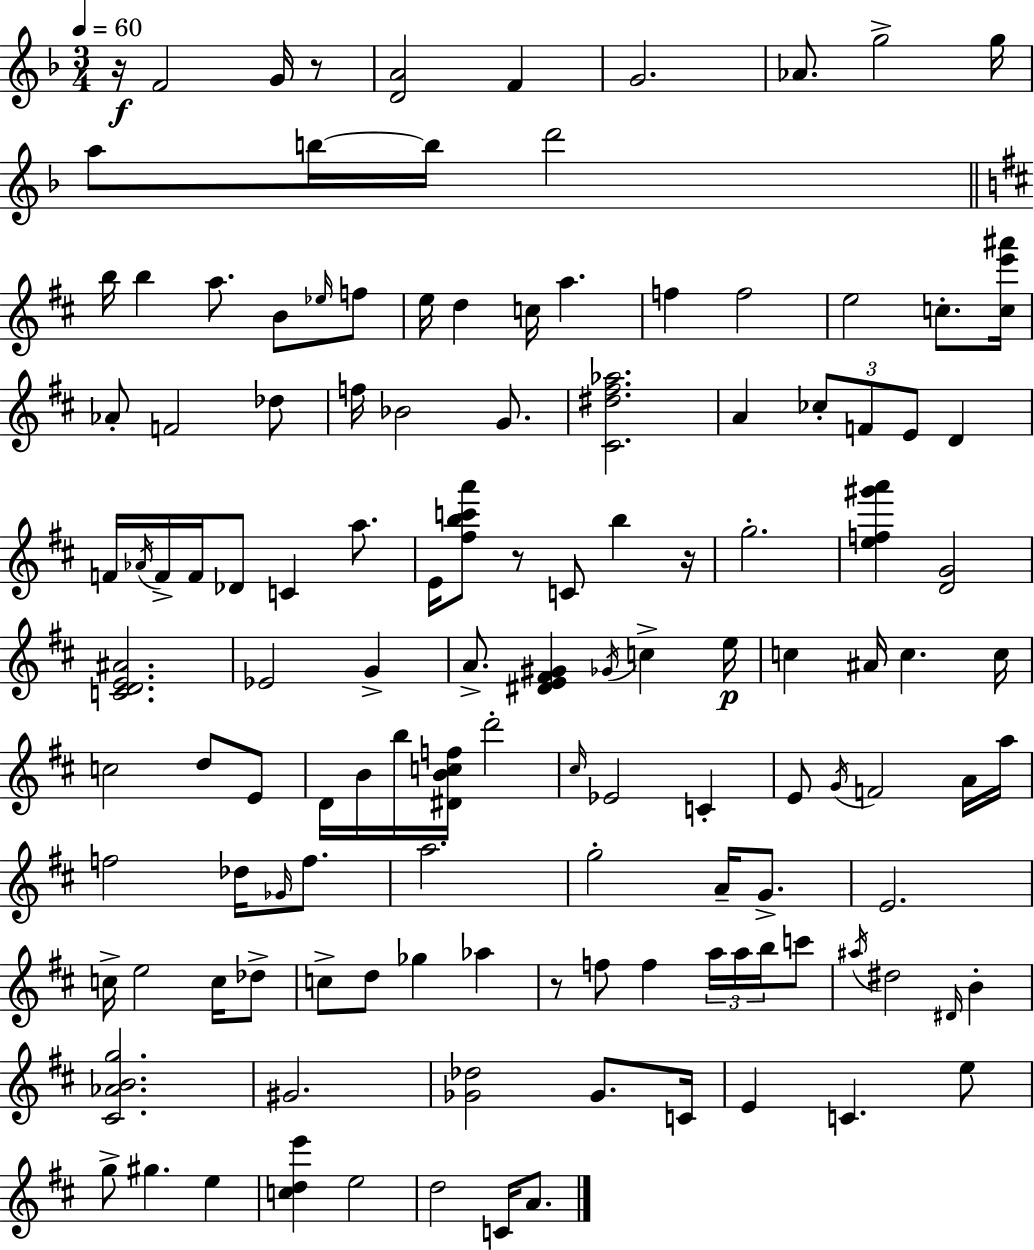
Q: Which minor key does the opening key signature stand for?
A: D minor